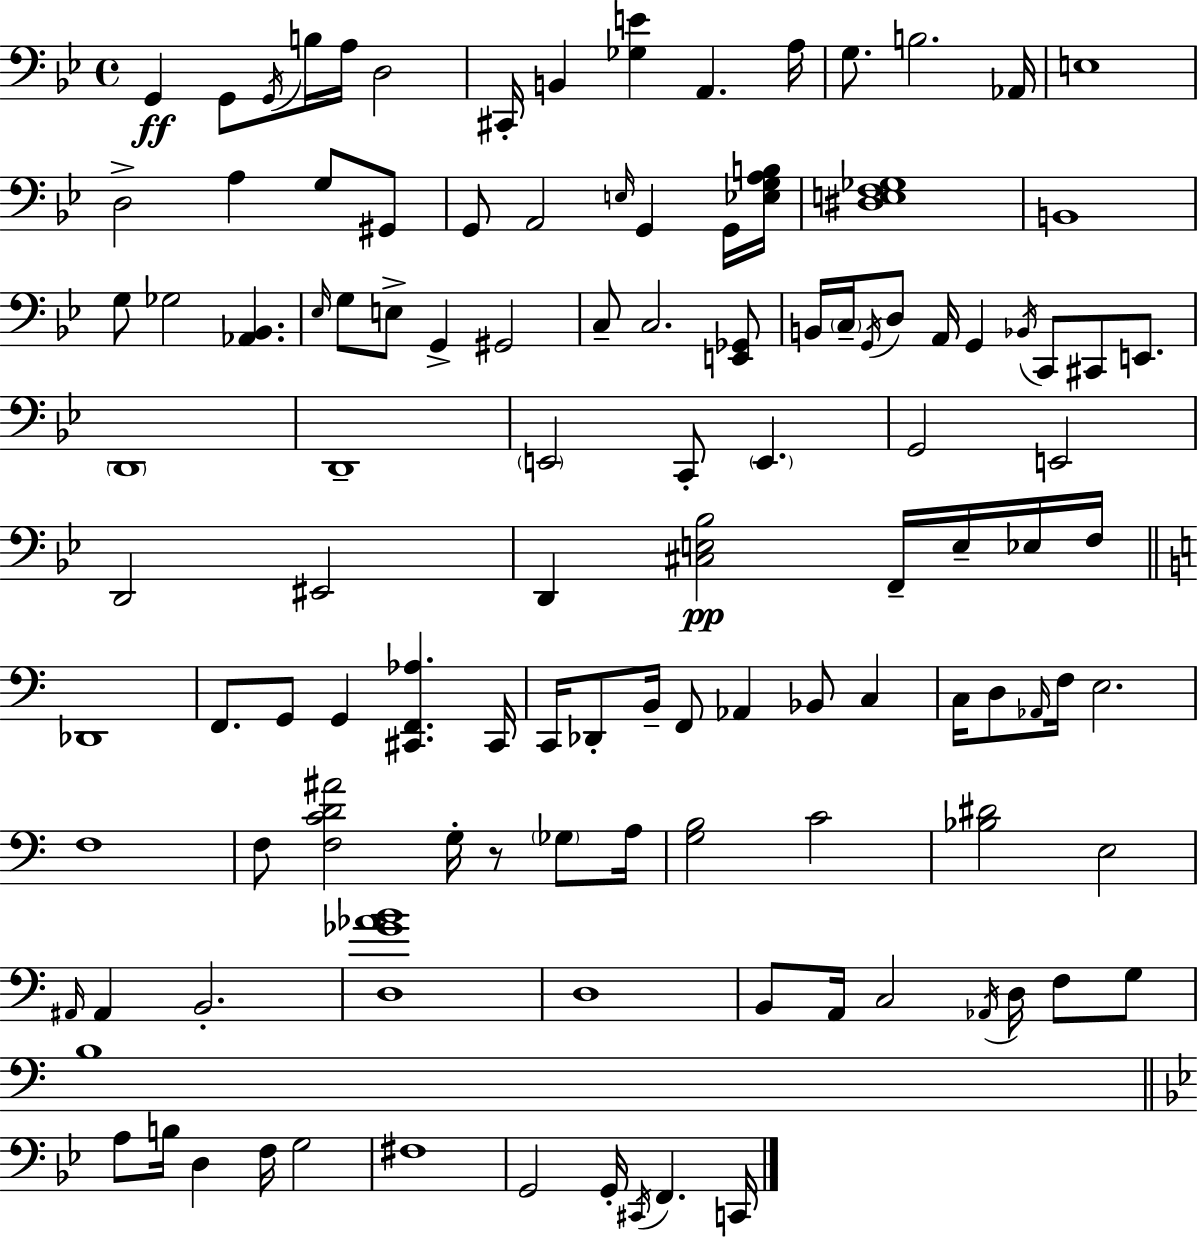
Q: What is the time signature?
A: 4/4